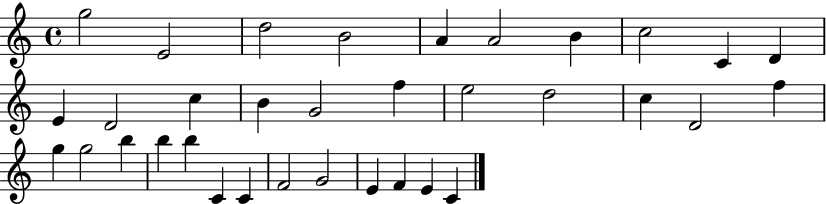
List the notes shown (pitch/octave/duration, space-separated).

G5/h E4/h D5/h B4/h A4/q A4/h B4/q C5/h C4/q D4/q E4/q D4/h C5/q B4/q G4/h F5/q E5/h D5/h C5/q D4/h F5/q G5/q G5/h B5/q B5/q B5/q C4/q C4/q F4/h G4/h E4/q F4/q E4/q C4/q